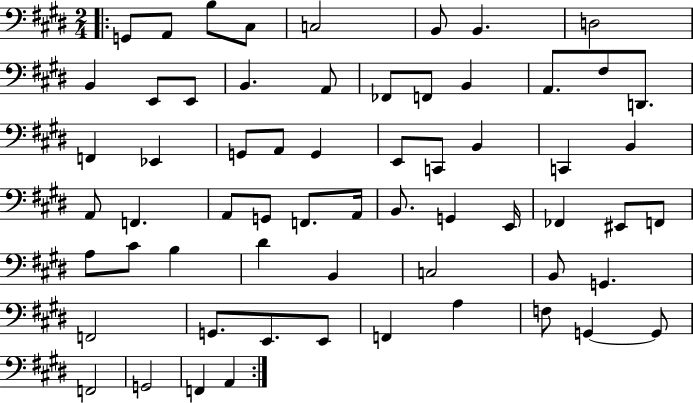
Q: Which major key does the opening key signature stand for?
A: E major